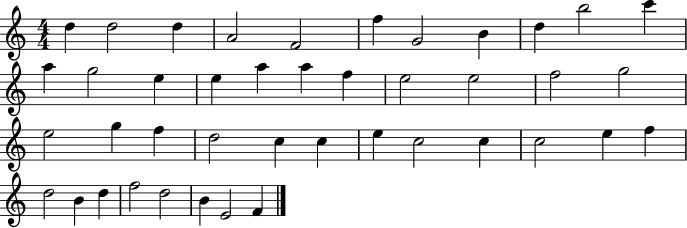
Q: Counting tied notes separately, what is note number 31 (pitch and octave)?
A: C5